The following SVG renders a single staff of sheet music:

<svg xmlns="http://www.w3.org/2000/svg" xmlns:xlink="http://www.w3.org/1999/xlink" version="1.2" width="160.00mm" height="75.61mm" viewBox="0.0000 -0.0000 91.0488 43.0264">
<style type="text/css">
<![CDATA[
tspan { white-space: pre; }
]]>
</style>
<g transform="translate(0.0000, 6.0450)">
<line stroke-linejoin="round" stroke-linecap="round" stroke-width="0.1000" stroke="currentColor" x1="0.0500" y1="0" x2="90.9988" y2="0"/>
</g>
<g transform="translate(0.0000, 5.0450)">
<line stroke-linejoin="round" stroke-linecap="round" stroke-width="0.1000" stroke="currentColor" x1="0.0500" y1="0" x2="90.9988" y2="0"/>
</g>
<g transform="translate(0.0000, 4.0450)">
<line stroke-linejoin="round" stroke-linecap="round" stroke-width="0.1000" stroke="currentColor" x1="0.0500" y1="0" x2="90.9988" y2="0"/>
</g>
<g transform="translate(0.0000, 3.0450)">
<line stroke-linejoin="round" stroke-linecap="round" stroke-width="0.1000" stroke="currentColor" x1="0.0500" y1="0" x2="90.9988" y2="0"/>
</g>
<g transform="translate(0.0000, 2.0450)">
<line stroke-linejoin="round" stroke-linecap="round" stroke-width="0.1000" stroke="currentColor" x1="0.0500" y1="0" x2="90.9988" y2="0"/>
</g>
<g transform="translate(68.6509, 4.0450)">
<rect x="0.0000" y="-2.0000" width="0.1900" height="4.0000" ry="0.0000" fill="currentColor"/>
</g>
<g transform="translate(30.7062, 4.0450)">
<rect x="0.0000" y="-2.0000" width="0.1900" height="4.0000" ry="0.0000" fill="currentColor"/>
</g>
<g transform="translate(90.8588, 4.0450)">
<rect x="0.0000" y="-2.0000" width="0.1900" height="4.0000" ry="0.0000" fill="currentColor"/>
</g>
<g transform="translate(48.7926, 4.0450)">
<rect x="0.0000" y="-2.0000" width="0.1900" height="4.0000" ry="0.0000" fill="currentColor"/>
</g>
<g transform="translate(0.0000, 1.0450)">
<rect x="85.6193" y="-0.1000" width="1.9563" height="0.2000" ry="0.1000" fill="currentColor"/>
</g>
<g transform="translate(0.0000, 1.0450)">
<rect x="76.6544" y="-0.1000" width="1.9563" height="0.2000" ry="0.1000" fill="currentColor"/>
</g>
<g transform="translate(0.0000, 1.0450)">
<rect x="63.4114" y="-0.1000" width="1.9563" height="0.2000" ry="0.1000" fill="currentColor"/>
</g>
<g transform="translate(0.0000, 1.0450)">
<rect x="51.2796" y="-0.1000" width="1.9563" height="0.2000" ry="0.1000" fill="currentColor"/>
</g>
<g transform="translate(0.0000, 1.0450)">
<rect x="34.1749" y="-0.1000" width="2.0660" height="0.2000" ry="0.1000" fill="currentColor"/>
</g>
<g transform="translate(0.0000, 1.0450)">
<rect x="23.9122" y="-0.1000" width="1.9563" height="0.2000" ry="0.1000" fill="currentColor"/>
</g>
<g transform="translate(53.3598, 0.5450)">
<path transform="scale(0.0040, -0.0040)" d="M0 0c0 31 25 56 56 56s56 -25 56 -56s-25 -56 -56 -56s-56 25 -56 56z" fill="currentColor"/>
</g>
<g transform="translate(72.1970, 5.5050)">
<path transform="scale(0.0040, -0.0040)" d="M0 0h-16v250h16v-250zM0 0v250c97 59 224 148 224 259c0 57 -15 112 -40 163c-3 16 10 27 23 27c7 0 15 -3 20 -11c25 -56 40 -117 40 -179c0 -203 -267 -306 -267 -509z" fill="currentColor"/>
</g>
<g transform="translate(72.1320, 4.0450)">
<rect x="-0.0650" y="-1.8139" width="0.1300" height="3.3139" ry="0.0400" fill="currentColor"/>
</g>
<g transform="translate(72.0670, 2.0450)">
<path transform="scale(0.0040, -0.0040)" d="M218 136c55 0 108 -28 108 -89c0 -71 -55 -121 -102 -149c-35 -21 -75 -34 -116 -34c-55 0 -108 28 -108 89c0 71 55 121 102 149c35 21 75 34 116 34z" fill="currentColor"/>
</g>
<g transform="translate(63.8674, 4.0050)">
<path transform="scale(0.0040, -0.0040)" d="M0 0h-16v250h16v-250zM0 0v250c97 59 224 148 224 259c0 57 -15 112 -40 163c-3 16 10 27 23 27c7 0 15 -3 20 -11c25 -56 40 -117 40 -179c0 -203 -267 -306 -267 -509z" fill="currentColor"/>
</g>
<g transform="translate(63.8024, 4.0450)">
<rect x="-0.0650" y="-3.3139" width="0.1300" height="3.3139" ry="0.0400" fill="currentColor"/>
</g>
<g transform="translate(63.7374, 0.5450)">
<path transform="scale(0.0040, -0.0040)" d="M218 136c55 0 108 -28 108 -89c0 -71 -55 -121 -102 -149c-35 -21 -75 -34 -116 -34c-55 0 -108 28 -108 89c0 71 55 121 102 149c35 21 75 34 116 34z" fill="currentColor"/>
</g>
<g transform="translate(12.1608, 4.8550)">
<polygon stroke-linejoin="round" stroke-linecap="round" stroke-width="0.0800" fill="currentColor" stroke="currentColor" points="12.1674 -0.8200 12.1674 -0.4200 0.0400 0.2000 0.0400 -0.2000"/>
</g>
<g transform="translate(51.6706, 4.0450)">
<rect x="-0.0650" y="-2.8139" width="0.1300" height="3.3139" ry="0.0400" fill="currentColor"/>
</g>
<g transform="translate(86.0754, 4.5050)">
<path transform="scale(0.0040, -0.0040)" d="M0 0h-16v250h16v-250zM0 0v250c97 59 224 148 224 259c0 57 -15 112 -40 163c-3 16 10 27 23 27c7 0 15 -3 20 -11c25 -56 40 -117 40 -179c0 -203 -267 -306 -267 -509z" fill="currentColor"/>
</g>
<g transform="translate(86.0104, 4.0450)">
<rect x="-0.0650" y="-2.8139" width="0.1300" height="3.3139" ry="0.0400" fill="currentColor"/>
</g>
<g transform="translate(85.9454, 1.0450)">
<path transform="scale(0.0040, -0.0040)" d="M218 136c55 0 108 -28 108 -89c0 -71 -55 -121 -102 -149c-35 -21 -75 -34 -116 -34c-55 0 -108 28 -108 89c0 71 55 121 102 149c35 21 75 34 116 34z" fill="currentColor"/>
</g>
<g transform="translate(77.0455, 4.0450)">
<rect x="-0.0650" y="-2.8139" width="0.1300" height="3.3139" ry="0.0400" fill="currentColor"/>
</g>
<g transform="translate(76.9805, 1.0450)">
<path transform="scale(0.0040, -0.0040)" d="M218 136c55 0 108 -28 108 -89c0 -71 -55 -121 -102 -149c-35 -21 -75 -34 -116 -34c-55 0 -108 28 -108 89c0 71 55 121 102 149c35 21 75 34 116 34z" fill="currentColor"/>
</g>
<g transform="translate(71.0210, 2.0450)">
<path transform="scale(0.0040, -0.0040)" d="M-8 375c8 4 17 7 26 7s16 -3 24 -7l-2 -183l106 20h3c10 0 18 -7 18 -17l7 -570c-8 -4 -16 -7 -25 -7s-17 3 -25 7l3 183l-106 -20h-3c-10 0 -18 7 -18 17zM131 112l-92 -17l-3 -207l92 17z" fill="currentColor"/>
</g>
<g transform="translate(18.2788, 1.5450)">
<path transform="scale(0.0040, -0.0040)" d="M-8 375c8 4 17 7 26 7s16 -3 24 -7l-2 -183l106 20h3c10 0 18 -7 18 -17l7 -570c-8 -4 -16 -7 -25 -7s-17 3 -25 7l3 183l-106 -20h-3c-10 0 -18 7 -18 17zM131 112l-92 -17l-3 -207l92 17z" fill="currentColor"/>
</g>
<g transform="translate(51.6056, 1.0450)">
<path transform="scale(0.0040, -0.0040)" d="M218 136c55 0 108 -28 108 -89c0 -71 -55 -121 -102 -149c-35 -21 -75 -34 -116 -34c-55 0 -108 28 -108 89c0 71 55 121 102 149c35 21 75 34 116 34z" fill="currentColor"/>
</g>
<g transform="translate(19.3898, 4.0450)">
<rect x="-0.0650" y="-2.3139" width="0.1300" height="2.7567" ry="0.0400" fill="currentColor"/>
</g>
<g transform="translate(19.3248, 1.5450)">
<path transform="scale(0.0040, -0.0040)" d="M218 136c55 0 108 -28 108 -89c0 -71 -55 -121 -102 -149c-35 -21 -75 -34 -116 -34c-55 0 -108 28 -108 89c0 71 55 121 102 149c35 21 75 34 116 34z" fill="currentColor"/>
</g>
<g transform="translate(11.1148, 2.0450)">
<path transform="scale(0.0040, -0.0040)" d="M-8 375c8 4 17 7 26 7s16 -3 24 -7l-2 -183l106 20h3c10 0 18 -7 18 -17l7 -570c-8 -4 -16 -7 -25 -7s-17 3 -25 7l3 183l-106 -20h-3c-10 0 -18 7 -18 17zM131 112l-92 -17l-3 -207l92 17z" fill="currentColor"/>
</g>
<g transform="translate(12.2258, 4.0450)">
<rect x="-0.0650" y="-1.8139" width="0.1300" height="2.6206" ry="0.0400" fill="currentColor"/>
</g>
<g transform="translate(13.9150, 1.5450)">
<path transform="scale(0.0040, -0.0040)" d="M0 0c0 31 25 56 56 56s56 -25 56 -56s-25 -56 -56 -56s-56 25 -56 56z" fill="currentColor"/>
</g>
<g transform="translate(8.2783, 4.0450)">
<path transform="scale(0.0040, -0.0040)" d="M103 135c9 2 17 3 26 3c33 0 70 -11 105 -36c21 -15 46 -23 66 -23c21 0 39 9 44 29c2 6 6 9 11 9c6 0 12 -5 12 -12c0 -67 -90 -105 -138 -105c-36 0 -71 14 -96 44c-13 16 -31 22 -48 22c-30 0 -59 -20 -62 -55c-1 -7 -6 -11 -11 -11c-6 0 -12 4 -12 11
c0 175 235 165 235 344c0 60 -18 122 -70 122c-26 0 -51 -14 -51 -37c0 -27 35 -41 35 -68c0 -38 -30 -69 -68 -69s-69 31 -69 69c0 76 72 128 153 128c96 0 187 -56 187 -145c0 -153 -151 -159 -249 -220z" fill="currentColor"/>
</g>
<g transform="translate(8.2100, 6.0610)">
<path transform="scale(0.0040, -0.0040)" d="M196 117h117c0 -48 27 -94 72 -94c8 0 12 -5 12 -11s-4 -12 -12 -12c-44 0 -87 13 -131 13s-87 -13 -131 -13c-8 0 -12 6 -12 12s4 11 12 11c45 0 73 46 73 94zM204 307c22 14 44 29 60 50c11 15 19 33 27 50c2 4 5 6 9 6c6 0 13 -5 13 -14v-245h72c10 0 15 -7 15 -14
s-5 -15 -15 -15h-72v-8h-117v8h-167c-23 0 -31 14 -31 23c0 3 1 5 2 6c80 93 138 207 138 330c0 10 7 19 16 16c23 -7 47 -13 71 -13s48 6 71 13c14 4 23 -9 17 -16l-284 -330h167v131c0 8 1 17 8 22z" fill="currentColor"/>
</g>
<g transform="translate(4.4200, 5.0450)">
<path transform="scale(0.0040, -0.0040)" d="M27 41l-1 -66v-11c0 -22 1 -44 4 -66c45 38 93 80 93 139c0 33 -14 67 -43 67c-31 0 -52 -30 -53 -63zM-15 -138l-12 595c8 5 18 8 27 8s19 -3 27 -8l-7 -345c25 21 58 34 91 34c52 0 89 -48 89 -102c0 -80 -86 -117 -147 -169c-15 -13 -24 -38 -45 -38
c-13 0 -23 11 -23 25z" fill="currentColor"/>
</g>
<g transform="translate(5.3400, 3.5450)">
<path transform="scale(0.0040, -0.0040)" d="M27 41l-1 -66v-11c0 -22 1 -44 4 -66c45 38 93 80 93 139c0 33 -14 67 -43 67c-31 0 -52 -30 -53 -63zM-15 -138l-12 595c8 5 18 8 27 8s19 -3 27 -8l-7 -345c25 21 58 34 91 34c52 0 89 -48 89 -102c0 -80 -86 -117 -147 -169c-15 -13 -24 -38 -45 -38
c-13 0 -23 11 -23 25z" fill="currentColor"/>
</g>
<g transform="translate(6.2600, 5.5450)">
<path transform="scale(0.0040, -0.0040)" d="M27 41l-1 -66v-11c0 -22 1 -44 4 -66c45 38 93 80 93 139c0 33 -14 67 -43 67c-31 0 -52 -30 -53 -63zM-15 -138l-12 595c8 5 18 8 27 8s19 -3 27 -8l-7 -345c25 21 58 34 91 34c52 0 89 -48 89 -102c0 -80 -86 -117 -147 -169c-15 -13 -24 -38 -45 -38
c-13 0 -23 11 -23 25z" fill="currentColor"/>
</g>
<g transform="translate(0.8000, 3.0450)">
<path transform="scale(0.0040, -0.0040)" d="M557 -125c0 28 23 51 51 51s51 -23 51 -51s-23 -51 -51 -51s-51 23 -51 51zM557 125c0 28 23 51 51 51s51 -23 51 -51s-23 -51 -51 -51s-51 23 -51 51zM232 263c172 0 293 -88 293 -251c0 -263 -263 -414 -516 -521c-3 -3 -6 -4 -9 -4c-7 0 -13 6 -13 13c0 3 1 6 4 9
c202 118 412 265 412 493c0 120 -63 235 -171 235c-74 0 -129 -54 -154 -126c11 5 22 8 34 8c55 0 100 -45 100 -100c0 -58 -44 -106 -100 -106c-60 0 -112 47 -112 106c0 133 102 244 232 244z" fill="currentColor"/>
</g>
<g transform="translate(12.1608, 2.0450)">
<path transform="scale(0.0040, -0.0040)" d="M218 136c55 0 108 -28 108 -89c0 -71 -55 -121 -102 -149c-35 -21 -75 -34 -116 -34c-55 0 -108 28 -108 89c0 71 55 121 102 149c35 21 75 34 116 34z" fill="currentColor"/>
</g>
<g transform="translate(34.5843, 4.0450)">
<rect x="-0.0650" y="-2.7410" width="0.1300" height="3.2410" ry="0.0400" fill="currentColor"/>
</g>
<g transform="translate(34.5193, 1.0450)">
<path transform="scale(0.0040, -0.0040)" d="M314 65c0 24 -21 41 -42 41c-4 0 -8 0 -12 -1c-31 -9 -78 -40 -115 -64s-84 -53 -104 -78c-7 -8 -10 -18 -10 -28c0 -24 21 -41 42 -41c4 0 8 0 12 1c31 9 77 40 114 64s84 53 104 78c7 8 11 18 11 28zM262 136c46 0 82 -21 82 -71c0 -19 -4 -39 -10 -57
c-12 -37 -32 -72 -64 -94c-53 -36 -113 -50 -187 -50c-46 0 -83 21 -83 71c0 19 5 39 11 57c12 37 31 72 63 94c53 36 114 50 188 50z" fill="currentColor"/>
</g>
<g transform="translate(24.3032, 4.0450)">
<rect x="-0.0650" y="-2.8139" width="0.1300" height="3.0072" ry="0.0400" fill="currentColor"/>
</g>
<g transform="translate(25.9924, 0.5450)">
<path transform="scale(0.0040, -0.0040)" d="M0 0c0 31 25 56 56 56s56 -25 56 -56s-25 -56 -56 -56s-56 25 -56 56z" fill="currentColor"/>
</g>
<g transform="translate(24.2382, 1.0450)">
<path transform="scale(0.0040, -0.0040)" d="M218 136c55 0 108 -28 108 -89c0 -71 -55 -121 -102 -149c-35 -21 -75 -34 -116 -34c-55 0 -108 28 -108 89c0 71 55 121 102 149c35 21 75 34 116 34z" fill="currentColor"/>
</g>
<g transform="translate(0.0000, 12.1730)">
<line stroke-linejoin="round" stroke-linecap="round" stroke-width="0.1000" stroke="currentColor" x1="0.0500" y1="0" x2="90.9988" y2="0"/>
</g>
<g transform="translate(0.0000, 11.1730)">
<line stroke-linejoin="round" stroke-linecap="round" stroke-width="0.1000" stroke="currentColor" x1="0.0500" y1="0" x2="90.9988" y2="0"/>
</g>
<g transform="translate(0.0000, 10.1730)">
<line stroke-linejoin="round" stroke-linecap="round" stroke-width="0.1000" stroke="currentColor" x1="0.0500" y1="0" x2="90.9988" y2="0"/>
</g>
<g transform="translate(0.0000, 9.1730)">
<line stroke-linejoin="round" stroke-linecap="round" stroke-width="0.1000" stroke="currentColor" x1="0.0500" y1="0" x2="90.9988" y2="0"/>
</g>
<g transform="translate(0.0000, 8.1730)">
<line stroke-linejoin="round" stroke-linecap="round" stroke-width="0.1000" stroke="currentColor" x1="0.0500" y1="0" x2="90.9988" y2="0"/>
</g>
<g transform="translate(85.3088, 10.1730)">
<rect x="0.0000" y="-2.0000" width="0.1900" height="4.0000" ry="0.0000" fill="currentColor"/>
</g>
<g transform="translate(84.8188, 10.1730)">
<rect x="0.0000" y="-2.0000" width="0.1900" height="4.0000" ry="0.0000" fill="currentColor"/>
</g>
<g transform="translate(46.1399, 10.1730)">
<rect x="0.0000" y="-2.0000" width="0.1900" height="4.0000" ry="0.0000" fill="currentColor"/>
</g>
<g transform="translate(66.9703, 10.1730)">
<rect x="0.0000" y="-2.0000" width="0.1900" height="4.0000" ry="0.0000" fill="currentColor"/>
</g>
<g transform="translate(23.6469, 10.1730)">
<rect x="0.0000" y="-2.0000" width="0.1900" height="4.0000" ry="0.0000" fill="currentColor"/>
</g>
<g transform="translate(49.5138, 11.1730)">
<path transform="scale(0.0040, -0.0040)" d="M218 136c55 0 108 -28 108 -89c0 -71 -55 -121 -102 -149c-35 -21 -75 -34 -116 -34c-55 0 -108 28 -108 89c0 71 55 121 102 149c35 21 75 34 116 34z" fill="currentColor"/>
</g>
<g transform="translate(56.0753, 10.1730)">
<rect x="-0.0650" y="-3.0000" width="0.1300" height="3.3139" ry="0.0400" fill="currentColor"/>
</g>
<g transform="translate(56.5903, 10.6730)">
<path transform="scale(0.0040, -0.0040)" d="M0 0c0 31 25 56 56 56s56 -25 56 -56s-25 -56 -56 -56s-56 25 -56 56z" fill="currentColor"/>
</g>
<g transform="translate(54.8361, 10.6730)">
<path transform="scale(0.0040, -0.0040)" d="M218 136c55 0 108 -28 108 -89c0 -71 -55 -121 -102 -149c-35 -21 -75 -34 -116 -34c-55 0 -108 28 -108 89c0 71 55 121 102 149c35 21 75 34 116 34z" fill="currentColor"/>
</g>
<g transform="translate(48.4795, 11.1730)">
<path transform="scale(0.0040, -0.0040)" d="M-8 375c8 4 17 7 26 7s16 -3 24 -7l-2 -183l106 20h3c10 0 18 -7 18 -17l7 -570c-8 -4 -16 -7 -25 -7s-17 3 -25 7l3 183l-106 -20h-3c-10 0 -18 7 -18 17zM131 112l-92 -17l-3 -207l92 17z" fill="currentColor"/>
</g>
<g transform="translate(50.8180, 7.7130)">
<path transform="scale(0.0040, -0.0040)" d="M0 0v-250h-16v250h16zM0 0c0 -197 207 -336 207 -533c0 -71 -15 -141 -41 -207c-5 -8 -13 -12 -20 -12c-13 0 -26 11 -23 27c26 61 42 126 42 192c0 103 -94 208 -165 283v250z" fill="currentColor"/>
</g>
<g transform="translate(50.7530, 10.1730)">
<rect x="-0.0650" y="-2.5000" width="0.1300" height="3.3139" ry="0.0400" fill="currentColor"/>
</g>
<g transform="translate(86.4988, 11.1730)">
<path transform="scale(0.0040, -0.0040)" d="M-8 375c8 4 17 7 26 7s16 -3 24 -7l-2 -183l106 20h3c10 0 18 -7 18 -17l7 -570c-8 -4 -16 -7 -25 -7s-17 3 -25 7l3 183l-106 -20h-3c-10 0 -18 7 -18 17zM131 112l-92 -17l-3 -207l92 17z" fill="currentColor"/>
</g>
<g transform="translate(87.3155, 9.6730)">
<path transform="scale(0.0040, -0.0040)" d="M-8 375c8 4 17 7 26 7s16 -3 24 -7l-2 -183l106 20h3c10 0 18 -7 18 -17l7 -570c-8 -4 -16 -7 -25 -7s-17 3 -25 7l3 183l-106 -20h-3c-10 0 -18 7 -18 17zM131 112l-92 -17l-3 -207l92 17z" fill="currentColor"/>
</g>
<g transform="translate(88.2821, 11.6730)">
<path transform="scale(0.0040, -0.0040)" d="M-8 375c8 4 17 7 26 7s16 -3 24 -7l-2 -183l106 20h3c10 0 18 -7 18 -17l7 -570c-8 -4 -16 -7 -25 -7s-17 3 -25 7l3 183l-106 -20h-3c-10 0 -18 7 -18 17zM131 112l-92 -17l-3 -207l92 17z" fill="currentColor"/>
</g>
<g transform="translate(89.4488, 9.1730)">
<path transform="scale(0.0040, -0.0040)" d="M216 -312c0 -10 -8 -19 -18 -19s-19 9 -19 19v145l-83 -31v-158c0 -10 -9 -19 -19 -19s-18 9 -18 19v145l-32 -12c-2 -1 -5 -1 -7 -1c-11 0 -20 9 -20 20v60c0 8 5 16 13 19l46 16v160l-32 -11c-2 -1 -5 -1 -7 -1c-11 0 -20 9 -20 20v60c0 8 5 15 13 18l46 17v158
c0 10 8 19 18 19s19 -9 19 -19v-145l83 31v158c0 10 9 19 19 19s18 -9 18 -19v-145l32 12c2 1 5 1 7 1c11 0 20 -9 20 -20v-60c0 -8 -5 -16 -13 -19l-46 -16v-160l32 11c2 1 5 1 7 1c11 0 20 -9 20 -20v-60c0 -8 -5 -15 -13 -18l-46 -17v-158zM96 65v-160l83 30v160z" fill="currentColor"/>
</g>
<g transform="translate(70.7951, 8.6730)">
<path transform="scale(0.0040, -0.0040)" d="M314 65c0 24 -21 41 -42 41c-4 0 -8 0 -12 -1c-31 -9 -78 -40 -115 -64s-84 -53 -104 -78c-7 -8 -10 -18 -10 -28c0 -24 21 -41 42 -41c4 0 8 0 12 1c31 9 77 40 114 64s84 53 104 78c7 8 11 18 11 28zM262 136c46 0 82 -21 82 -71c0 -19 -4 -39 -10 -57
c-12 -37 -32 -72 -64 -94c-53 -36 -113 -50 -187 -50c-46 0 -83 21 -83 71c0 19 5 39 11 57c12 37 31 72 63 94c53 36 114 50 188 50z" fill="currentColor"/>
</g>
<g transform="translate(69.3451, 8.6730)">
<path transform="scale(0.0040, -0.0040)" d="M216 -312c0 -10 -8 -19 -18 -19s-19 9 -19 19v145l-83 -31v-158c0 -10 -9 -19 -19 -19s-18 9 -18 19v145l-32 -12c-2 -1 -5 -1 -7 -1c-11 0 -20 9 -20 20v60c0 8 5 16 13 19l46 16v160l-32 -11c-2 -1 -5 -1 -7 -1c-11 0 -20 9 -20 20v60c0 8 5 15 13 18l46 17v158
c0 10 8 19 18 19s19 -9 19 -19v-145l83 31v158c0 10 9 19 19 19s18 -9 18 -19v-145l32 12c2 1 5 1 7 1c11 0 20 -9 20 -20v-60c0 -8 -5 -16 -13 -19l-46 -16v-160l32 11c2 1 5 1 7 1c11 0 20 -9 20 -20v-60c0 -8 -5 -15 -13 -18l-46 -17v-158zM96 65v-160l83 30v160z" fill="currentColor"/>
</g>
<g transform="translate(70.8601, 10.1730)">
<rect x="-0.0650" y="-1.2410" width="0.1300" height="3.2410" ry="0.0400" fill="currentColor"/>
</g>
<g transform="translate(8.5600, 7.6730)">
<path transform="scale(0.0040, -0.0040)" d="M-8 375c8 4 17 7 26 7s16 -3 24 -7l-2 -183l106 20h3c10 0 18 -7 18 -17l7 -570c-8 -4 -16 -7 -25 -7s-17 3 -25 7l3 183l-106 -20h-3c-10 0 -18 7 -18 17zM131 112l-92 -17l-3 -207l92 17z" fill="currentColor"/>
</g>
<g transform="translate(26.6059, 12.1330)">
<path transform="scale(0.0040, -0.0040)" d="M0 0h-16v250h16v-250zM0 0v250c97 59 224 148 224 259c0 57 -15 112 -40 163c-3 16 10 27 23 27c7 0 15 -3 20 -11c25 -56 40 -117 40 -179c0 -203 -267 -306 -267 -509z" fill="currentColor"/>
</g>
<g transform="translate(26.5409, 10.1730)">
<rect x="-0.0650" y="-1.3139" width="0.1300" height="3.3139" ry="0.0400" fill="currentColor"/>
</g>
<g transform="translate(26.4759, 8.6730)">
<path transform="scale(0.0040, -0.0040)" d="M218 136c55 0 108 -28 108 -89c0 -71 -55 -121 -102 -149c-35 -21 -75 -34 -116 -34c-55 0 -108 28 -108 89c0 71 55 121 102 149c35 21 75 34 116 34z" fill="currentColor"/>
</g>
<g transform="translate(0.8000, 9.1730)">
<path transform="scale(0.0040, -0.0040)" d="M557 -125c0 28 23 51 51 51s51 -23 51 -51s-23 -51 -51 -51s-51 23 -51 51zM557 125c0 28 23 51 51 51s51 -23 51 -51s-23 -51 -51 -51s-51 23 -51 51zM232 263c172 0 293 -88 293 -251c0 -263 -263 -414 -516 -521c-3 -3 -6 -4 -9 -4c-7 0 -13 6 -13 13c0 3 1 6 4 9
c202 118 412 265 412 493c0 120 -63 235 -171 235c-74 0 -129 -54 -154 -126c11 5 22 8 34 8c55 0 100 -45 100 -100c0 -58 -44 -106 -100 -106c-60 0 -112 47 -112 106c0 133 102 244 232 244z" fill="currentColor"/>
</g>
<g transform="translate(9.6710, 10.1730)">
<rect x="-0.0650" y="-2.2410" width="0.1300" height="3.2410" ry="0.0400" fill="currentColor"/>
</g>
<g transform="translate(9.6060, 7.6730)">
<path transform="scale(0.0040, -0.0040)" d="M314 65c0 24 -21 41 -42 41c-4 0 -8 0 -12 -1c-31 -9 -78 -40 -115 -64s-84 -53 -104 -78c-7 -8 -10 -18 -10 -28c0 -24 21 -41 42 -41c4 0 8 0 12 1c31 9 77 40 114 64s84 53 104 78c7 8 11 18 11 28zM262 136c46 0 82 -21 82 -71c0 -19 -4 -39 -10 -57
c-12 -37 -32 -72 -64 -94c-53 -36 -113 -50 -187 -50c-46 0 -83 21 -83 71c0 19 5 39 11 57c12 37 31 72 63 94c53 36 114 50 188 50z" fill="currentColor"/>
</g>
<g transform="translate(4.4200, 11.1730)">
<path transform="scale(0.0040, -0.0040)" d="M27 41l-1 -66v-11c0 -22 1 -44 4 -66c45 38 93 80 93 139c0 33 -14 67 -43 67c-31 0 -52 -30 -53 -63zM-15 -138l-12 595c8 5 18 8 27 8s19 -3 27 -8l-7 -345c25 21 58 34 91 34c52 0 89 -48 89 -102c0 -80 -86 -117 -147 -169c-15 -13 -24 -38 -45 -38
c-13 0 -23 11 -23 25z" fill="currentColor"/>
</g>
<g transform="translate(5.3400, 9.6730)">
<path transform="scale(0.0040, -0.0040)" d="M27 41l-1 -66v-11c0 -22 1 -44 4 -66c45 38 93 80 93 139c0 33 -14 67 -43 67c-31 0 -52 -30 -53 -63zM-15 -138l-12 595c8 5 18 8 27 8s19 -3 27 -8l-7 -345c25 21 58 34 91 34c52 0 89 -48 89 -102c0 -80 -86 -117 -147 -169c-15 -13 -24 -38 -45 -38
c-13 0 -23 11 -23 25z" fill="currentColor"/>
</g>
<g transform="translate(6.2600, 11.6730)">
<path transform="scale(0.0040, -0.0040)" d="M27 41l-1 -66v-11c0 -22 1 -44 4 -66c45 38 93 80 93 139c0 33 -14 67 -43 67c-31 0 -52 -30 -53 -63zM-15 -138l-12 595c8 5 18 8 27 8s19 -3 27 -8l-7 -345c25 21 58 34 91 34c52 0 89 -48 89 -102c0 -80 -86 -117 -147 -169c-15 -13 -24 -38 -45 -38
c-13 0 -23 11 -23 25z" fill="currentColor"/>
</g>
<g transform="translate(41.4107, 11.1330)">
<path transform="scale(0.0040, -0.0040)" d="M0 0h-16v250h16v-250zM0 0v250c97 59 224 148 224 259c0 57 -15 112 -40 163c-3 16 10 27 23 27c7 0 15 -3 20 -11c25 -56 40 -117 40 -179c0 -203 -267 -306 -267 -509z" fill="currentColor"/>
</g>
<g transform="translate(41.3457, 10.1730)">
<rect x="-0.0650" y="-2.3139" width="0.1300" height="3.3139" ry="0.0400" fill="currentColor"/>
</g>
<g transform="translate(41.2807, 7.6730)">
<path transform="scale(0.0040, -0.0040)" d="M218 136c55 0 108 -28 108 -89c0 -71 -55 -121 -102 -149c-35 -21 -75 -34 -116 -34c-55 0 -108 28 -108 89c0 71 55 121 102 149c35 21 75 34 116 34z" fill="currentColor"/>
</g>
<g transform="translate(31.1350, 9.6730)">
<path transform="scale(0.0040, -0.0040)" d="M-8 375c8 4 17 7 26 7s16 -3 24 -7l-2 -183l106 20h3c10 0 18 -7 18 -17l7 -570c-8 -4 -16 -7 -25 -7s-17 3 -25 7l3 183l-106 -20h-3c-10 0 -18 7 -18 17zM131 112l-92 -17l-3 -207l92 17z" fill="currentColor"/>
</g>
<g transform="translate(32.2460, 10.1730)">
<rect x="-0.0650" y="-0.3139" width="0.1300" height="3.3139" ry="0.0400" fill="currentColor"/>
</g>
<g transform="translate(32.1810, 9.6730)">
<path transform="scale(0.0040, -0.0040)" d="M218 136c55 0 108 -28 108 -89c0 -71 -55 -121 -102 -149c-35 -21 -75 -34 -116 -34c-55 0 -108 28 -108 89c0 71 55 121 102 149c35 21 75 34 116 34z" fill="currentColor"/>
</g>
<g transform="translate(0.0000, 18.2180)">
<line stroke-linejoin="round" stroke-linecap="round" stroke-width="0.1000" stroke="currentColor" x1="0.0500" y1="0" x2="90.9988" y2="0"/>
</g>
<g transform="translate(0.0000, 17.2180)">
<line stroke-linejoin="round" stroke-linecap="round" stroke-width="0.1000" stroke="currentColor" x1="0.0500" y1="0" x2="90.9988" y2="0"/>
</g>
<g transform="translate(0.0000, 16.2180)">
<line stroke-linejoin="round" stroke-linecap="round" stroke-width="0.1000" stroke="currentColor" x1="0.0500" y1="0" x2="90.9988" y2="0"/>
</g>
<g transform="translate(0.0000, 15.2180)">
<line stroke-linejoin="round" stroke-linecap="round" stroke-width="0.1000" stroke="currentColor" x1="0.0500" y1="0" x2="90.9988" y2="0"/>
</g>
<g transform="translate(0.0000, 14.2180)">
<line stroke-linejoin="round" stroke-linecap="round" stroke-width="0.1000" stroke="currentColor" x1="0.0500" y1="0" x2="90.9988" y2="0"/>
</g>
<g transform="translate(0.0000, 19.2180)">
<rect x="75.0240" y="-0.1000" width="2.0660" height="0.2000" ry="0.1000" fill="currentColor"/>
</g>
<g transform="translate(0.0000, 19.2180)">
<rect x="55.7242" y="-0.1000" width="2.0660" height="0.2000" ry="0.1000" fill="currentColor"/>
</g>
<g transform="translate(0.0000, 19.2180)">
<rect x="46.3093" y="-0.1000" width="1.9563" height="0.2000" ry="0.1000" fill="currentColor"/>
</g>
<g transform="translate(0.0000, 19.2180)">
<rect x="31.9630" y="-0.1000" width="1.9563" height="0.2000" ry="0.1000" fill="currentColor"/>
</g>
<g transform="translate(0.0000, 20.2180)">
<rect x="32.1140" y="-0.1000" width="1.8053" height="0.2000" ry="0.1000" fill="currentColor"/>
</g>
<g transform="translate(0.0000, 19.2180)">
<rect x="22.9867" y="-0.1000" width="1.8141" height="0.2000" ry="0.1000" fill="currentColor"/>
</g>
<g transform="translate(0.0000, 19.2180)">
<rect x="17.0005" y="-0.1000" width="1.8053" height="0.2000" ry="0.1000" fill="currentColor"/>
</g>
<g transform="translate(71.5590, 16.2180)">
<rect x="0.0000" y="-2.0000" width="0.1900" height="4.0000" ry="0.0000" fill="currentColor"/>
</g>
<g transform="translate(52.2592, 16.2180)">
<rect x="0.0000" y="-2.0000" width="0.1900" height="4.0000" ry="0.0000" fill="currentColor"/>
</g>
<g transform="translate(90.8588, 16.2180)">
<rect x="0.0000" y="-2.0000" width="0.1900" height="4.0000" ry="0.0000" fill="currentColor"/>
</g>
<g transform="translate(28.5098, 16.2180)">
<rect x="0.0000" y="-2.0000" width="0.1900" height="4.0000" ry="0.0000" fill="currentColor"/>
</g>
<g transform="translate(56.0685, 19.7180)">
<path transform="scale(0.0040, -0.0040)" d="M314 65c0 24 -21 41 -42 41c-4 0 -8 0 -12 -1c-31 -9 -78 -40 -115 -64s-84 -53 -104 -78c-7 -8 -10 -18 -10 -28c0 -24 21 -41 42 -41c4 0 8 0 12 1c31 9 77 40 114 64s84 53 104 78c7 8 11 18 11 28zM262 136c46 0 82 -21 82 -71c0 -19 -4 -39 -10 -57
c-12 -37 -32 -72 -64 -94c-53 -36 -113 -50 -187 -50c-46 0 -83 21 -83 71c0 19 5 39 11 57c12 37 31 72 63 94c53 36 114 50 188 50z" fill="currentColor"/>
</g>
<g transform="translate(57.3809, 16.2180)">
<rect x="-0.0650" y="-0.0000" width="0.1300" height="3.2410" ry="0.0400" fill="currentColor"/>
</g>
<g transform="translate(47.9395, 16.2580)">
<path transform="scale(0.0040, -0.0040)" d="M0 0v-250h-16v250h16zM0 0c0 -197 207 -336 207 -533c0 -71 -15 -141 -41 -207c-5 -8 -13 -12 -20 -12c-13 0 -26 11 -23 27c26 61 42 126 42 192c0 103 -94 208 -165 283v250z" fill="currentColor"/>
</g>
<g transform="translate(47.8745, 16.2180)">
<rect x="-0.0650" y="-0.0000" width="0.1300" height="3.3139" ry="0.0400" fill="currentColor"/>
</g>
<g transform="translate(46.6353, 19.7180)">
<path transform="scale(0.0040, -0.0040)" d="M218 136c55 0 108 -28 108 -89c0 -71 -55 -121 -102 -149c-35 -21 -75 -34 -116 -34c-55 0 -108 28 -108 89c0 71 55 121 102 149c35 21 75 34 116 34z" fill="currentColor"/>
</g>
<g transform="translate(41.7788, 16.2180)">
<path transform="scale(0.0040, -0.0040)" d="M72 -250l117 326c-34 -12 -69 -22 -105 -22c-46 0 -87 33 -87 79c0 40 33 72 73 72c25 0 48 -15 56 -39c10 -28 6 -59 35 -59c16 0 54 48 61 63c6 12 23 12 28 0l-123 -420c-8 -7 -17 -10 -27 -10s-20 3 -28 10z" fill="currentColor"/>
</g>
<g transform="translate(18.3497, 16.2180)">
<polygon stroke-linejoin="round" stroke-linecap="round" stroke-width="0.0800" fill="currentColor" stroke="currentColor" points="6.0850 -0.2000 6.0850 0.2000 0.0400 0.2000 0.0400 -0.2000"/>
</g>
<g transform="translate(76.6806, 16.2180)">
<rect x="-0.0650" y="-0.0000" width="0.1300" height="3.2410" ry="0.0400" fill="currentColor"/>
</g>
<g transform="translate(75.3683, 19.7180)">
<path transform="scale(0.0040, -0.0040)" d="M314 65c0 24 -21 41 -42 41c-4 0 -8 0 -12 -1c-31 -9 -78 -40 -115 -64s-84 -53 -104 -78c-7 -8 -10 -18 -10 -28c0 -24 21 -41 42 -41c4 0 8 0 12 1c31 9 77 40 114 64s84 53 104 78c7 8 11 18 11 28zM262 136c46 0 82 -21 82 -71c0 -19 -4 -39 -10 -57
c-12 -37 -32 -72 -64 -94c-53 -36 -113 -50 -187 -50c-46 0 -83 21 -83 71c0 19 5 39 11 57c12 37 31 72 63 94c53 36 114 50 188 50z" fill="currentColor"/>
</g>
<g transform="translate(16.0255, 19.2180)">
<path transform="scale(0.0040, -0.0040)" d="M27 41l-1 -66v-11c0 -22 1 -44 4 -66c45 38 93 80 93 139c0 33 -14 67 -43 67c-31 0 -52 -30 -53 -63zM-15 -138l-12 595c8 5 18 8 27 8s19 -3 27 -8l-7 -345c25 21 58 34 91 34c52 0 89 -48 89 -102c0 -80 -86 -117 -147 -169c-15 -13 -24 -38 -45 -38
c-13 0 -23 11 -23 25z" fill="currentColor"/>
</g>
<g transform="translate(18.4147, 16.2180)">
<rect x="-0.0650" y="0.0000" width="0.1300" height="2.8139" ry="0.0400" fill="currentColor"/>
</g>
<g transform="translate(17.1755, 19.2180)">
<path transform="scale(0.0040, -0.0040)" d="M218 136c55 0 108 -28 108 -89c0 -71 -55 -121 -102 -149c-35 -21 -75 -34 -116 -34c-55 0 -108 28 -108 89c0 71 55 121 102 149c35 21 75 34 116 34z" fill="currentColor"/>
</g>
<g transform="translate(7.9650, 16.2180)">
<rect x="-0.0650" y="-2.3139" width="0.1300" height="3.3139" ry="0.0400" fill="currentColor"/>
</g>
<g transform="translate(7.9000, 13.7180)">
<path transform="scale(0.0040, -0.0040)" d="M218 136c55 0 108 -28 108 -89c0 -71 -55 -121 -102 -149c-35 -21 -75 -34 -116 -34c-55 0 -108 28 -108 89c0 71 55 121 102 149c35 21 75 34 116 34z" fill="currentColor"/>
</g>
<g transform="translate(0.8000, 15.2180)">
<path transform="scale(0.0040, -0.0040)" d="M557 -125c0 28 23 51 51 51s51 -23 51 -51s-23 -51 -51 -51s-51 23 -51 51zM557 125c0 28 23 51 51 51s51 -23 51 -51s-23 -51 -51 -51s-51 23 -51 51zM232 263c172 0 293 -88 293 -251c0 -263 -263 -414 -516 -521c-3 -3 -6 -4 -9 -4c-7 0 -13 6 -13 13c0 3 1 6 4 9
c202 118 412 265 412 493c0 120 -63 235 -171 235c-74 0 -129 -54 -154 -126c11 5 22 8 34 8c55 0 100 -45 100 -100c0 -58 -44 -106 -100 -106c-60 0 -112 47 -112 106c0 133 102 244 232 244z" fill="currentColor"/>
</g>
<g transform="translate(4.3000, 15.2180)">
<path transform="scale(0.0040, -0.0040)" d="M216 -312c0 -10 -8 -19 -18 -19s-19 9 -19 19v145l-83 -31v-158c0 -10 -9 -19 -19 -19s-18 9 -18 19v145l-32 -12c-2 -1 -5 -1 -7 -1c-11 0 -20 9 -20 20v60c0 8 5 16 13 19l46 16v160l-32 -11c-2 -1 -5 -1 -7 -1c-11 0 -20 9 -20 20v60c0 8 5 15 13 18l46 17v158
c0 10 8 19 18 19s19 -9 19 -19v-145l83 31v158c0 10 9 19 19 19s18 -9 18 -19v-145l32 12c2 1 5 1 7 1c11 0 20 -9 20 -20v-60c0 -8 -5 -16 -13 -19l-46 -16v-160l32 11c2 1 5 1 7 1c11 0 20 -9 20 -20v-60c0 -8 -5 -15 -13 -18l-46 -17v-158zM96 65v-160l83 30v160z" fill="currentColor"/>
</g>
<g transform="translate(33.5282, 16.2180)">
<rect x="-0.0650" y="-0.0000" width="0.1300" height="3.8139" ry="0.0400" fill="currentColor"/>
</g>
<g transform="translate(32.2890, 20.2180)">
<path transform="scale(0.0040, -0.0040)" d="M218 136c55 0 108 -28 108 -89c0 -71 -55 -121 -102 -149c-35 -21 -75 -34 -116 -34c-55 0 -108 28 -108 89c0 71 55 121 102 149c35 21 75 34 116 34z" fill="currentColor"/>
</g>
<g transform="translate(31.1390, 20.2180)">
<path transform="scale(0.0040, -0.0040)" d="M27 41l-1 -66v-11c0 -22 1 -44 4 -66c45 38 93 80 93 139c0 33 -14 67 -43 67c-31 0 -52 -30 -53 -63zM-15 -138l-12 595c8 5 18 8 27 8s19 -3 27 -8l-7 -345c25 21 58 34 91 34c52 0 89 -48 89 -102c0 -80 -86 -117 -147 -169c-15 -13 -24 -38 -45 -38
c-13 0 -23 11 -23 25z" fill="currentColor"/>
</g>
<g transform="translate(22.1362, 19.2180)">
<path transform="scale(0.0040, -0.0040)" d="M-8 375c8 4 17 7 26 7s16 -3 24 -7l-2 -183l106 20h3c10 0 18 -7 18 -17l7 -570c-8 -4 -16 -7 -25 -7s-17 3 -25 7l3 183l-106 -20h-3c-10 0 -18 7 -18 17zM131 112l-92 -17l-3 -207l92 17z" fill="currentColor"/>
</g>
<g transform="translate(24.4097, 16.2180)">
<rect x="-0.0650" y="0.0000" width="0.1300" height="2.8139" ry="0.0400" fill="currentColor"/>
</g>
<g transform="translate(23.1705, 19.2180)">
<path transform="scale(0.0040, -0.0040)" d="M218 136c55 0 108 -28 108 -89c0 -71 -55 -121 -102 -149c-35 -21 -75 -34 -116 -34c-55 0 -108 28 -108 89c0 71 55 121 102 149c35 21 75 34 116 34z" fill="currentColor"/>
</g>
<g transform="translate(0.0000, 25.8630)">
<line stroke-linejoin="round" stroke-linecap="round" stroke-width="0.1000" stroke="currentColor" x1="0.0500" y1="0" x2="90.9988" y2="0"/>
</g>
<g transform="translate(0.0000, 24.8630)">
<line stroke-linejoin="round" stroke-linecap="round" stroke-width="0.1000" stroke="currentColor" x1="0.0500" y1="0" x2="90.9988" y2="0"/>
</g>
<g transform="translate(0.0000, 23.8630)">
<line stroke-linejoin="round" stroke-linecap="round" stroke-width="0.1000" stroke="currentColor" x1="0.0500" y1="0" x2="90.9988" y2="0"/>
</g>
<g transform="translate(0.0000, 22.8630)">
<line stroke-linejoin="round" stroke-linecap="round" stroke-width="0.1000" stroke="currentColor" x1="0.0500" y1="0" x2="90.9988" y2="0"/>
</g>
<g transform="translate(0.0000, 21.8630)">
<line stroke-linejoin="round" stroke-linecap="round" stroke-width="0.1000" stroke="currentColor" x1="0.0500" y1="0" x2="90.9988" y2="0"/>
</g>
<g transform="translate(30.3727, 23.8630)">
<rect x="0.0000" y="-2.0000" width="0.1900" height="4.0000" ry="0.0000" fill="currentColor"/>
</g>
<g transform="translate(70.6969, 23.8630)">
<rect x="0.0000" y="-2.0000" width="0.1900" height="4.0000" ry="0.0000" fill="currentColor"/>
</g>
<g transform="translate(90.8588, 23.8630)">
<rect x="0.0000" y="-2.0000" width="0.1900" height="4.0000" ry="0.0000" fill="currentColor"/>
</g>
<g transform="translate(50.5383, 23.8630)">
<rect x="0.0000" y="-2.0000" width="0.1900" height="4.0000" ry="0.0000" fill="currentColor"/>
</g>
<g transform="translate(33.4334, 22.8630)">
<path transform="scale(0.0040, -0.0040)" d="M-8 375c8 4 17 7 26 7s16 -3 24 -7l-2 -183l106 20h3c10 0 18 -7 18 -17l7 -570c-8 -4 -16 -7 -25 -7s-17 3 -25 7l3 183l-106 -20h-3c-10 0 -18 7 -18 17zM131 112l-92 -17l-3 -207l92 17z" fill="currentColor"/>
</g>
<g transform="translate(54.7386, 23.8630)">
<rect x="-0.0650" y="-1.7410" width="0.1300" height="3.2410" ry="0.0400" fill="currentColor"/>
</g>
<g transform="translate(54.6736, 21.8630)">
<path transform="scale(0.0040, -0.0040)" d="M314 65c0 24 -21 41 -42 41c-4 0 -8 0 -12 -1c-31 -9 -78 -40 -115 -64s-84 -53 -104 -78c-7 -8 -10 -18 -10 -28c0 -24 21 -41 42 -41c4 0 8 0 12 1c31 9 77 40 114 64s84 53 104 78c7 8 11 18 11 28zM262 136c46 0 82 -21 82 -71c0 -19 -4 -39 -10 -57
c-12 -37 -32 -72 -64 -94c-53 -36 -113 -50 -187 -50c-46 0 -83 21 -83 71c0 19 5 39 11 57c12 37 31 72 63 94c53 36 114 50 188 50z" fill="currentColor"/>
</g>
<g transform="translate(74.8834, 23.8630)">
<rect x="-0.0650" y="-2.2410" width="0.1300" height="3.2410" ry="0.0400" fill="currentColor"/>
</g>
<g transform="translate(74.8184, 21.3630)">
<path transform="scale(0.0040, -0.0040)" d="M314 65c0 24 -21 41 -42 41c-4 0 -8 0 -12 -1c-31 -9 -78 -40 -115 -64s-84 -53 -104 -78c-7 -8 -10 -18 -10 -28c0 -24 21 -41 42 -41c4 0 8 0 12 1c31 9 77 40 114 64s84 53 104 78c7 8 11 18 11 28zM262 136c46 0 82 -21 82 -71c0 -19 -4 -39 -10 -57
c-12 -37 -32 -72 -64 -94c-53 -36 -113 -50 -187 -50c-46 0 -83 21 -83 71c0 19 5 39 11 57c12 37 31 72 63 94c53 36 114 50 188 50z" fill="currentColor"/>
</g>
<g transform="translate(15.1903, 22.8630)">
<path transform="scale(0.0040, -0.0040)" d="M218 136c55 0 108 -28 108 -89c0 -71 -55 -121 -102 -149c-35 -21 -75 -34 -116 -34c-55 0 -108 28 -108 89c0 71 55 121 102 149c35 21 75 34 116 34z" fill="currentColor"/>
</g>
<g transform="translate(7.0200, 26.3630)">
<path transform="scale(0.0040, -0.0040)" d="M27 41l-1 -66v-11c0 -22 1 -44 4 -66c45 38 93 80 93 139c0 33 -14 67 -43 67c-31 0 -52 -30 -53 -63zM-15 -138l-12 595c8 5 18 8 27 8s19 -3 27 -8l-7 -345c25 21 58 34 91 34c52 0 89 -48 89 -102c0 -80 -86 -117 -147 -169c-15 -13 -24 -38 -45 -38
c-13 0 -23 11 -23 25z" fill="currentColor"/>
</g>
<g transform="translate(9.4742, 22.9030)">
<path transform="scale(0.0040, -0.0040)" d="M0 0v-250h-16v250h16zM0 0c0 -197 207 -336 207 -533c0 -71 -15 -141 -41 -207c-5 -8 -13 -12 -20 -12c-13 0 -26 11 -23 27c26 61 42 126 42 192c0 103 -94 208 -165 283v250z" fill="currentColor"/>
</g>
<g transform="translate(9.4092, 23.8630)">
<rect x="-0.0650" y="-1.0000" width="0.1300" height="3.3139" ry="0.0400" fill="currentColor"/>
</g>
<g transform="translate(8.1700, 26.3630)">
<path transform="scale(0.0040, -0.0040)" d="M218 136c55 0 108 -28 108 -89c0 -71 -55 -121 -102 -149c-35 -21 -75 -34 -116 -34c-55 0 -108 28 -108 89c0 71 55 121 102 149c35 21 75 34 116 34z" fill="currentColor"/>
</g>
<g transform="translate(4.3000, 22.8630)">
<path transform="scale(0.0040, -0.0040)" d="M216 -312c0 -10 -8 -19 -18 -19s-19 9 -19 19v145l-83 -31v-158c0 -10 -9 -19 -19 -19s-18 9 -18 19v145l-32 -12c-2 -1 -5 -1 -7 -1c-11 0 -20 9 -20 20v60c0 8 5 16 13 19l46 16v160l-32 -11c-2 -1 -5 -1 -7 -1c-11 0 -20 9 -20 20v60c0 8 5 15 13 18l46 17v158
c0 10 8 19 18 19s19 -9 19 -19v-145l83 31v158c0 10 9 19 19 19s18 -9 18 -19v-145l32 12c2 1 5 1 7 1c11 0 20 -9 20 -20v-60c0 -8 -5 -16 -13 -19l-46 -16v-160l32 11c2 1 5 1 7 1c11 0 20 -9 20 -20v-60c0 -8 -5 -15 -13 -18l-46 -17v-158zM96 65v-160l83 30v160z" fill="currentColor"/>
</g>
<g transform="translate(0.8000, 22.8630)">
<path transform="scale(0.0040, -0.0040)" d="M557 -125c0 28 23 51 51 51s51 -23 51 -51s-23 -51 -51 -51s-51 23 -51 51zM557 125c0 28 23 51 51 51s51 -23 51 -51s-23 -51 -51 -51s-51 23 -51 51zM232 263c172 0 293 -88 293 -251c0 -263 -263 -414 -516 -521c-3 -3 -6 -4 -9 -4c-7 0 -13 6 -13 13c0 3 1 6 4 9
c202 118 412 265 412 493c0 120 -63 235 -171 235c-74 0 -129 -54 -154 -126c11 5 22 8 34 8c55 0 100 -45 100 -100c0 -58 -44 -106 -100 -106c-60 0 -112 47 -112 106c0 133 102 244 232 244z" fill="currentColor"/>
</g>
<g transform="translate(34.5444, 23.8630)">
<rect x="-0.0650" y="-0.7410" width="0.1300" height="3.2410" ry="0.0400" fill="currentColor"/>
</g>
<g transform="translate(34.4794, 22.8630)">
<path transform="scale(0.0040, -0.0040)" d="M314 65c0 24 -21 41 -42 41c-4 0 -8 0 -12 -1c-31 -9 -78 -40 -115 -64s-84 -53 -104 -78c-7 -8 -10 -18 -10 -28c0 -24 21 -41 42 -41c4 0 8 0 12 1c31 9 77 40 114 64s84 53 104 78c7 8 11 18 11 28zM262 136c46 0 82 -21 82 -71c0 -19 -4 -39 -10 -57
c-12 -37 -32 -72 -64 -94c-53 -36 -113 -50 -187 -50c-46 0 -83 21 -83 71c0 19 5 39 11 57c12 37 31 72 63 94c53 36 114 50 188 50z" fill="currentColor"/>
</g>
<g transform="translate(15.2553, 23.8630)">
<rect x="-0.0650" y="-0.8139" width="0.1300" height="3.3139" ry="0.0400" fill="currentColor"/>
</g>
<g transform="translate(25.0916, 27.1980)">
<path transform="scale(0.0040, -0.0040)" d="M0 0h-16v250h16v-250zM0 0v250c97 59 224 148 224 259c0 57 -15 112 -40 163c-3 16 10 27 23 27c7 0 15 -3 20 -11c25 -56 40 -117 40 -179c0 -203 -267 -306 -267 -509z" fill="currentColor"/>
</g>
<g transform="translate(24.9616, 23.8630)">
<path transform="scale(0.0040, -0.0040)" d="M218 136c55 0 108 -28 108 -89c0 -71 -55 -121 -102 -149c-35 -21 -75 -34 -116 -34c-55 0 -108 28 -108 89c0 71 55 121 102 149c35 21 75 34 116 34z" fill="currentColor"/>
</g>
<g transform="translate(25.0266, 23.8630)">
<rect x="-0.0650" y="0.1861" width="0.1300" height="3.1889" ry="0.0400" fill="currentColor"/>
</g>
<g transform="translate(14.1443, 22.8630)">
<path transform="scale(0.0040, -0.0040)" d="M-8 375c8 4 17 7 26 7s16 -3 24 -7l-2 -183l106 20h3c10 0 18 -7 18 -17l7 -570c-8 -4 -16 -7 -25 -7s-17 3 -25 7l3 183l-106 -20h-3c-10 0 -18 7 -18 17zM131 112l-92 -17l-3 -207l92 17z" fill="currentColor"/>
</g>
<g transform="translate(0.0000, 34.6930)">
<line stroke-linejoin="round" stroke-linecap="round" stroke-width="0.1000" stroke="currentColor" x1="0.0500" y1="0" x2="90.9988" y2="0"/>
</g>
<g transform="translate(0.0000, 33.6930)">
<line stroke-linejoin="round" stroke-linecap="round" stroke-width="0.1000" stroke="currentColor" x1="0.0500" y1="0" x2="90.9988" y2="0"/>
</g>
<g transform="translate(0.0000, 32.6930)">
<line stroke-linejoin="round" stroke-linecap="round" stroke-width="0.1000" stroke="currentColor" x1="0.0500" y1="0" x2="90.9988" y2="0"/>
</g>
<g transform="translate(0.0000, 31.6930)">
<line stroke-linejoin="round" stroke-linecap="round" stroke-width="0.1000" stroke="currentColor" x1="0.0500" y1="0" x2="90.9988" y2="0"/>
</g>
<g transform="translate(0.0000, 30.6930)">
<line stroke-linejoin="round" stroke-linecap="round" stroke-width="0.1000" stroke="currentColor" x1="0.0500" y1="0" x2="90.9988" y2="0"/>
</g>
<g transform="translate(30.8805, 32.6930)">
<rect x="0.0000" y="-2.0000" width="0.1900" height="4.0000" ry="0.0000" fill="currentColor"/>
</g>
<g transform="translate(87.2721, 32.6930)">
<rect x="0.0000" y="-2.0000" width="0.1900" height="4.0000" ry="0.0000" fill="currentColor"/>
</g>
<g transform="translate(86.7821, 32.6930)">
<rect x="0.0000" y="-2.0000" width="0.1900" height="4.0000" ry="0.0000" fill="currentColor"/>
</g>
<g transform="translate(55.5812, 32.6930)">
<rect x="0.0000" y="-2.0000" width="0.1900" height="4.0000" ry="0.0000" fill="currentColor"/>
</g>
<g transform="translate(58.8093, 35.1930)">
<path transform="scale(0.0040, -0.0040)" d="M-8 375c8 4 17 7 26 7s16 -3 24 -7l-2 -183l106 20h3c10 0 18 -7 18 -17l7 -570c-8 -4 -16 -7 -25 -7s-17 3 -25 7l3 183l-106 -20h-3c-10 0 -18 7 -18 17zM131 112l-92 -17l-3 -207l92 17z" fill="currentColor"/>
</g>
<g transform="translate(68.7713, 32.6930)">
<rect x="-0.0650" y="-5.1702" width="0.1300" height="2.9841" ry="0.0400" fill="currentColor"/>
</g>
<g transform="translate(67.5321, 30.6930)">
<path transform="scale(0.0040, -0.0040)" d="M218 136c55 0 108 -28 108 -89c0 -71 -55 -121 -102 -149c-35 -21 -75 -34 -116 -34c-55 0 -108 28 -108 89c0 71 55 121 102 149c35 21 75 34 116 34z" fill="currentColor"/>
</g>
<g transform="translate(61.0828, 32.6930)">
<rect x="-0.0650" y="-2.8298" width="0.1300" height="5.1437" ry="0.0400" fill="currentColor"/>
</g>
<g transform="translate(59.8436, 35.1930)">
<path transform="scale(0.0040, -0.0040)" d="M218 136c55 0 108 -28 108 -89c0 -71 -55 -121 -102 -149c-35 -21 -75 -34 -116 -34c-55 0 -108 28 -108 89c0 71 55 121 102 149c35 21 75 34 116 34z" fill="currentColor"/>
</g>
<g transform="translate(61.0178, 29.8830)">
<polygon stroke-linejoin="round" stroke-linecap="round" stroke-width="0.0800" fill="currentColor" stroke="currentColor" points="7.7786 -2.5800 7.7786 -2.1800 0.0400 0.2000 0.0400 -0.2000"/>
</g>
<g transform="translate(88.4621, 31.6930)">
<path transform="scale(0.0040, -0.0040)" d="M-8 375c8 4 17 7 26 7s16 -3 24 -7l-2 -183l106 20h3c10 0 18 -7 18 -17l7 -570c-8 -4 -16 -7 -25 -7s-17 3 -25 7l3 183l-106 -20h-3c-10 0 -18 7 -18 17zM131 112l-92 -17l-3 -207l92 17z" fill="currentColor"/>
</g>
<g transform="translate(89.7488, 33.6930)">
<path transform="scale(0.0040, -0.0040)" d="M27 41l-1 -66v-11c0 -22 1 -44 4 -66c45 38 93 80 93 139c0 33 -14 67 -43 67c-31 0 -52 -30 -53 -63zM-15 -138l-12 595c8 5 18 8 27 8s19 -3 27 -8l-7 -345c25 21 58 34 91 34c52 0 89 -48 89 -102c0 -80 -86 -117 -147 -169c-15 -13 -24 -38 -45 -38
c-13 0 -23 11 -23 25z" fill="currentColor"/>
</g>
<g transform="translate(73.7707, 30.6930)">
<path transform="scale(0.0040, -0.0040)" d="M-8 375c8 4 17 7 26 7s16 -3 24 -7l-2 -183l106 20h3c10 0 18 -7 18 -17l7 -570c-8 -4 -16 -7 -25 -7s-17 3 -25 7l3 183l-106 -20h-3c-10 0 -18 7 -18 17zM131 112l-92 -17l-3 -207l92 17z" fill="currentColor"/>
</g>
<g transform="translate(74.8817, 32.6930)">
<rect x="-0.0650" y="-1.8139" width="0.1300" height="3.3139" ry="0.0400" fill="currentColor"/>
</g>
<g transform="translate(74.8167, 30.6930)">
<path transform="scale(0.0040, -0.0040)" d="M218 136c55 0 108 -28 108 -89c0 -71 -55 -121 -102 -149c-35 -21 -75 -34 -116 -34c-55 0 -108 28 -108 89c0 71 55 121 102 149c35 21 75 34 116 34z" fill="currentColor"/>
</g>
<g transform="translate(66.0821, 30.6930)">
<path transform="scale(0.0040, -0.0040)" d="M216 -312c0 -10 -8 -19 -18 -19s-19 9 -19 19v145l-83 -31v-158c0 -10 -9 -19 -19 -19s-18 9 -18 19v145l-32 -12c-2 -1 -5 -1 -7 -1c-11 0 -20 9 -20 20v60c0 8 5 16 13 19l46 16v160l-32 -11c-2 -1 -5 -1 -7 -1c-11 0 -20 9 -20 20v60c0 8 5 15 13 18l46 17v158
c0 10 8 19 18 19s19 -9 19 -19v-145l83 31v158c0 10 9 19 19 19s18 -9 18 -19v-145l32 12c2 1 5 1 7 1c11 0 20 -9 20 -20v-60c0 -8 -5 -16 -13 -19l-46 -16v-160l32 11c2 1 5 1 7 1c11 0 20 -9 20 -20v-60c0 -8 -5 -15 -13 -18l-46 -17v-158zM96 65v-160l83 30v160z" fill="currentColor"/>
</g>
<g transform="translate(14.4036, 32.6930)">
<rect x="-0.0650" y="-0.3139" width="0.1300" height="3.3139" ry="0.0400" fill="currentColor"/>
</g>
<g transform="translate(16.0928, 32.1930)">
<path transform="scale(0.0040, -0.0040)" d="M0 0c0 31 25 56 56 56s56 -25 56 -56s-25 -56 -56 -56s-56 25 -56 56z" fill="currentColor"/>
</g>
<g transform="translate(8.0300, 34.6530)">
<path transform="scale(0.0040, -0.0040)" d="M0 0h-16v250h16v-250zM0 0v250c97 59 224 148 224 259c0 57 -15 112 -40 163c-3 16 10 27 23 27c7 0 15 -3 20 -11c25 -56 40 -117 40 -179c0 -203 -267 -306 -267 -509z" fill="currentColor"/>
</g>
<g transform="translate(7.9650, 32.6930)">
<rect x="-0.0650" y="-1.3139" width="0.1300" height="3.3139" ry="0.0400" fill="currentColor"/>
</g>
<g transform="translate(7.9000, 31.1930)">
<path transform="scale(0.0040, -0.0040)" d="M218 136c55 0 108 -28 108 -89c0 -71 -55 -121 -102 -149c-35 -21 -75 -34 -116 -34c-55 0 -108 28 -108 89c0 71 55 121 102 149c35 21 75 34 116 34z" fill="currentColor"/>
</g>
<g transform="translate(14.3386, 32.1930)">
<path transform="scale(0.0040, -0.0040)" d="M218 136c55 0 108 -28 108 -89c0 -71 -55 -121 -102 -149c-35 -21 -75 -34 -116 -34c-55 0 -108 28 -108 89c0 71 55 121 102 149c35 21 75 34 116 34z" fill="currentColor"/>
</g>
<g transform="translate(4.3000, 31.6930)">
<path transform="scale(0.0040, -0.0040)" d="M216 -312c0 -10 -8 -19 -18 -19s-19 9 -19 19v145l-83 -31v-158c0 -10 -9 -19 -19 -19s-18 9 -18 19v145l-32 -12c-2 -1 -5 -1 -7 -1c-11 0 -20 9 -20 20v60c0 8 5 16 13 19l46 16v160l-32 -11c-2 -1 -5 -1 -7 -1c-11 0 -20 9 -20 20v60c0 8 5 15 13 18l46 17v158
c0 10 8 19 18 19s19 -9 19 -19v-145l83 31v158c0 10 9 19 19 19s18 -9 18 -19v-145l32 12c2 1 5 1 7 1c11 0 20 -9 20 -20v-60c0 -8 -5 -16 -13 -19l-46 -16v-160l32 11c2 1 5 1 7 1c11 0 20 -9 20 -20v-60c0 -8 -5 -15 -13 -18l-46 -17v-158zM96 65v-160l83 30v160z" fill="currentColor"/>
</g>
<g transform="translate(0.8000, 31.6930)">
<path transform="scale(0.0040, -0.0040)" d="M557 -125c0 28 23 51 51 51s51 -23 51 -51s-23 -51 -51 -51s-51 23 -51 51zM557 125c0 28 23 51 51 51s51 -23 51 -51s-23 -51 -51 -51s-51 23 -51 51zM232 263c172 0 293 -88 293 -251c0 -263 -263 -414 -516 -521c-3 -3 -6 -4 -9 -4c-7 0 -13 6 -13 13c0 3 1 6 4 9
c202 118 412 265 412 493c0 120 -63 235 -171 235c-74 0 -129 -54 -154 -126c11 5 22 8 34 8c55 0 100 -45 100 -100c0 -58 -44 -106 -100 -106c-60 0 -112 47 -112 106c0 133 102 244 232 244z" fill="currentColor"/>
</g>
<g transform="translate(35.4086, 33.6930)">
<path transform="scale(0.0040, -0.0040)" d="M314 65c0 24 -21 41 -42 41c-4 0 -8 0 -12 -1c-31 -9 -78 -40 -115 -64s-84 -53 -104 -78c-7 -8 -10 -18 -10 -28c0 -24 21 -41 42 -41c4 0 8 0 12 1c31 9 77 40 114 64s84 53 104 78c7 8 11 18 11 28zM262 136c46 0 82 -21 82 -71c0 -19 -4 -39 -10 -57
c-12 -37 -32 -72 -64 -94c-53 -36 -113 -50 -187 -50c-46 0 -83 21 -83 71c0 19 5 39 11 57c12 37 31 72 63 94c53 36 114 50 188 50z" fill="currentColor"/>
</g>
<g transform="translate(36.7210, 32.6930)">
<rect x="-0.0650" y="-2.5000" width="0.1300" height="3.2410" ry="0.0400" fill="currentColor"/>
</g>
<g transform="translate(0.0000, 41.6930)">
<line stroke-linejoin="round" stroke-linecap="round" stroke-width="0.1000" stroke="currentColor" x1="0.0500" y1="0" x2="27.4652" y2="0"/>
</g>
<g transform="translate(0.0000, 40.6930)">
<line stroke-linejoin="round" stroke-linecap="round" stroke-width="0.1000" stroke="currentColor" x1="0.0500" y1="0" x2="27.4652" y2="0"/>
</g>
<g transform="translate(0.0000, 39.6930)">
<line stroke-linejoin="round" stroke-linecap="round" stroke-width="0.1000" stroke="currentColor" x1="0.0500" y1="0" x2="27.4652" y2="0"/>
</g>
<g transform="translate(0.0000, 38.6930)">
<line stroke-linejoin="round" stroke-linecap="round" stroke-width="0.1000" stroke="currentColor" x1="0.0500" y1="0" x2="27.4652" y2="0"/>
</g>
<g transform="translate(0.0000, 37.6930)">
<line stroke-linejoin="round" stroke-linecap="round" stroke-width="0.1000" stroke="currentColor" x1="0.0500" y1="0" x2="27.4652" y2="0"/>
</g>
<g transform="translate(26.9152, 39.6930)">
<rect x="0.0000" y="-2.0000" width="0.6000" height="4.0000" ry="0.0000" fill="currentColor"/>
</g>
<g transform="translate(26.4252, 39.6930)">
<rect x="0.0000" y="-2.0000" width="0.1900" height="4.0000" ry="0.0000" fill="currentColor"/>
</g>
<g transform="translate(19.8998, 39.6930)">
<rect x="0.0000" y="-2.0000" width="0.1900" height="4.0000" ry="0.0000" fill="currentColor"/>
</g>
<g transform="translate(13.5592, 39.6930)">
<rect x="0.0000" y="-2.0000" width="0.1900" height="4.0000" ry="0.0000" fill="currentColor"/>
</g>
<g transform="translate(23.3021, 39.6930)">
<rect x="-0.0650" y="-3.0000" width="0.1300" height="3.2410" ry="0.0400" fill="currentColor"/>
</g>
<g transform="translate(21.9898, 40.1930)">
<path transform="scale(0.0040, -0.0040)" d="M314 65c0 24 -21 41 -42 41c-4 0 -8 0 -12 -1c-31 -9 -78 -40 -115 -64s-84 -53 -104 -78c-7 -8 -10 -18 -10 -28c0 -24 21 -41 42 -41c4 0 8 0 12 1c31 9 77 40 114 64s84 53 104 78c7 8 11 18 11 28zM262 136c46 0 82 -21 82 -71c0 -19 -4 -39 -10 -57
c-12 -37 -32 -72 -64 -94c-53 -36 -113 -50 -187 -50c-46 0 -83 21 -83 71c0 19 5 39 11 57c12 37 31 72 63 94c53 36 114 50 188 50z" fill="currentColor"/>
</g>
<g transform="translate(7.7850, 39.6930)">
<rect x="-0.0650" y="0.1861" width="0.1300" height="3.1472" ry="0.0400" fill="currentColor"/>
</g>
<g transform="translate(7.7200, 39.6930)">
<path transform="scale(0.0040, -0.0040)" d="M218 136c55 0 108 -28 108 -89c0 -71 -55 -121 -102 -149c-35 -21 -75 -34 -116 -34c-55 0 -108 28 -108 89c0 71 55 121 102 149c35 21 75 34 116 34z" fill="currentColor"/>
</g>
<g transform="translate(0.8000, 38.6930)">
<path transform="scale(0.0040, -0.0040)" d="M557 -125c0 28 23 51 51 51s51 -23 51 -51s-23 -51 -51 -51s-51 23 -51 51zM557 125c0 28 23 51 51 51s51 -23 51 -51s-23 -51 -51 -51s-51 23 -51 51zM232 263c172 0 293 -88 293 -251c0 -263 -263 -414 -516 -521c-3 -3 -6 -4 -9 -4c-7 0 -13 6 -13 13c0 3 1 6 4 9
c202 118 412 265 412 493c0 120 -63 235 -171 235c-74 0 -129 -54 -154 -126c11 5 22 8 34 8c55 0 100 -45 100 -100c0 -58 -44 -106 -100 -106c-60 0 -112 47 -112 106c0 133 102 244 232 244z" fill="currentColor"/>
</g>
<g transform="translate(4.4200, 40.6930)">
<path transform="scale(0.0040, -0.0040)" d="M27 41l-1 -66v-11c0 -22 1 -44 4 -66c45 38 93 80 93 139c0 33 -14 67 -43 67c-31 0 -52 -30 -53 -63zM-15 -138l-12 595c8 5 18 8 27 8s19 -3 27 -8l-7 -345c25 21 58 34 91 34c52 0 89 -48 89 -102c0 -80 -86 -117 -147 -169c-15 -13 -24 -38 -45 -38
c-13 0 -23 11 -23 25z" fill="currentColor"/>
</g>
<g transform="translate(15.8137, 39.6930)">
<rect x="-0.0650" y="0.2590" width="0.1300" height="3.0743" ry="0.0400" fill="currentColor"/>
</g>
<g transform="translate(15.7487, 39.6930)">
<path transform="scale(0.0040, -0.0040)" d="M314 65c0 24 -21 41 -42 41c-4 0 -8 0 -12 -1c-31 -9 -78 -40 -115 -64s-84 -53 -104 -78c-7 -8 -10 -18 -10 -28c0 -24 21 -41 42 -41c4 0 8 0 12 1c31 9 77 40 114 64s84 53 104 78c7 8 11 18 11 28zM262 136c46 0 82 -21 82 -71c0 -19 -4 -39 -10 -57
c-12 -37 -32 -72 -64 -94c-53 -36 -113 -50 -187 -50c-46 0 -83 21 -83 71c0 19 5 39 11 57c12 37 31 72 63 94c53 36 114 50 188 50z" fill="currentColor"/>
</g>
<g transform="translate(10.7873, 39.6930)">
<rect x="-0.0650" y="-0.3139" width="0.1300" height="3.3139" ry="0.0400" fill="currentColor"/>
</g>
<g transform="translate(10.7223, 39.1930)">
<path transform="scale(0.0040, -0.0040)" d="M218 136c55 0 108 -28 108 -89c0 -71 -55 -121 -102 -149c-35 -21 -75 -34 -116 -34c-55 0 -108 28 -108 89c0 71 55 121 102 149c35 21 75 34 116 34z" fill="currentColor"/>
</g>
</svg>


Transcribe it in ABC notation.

X:1
T:
M:2/4
L:1/8
K:Eb clef=bass
=A,3/2 =B, C3/2 | C4 | C3 D | =A, C2 C |
=B,4 | G, =E,2 B, | =B,, C,3 | ^G,4 ||
K:G clef=bass
B,2 _E,, =E,, | _C,,2 z D,, | D,,4 | D,,4 |
_F,, =F,2 D, | =F,4 | A,4 | B,4 |
G, E,3 | B,,4 | =F,, ^A, =A,2 ||
K:Dm clef=bass
D,2 E,2 | D,4 | C,4 |]